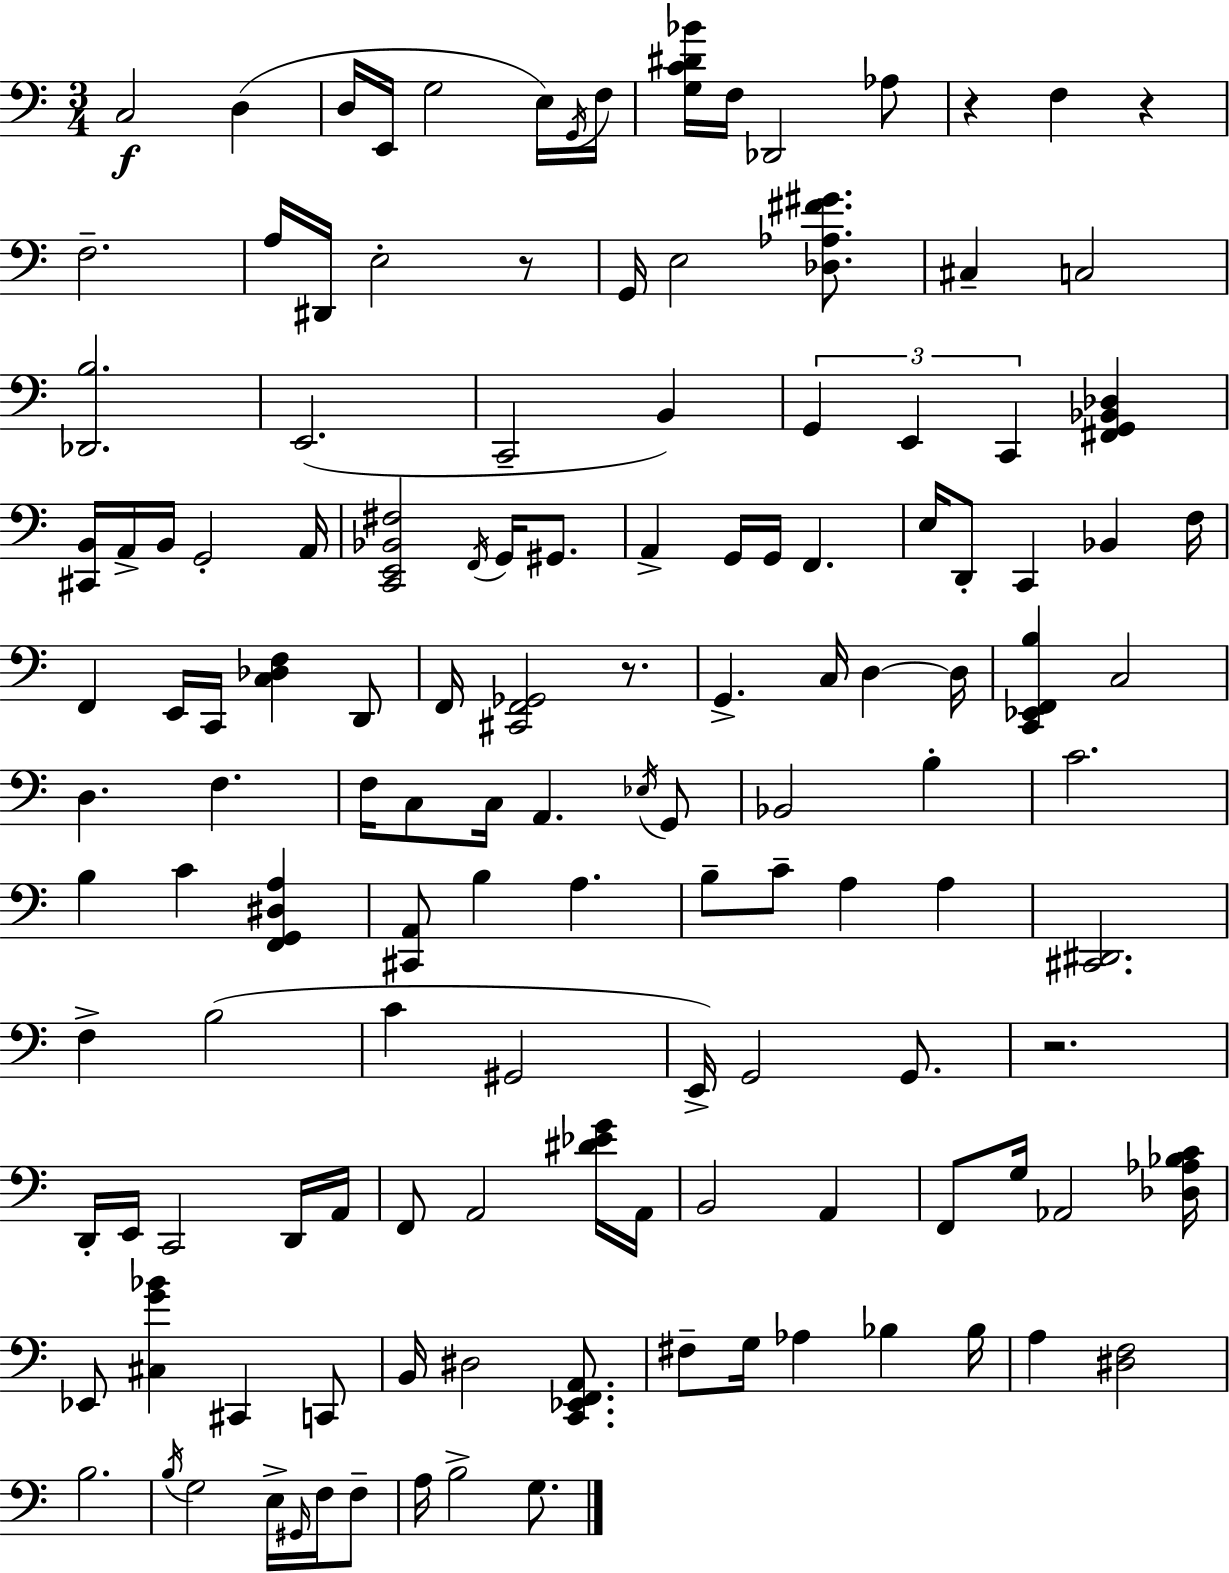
X:1
T:
M:3/4
L:1/8
K:Am clef=bass
!f!C,4 (D,2 | D,/2 E,,/2 G,4 E,/2) {/G,,/2} F,/2 | [G,C^D_B]/2 F,/2 _D,,4 _A, | z2 F,2 z2 |
!tenuto!F,6 | A,/2 ^D,,/2 .E,4 z | G,,/2 E,4 [_D,_A,^F^G]3/2 | !tenuto!^C,2 =C,4 |
[_D,,B,]6 | (E,,6 | !tenuto!C,,4 B,,2) | (3G,,2 E,,2 C,,2 [^F,,G,,_B,,_D,]2 |
[^C,,B,,]/2 !accent!A,,/2 B,,/2 .G,,4 A,,/2 | [C,,E,,_B,,^F,]4 {/=F,,/2} G,,/2 ^G,,3/2 | !accent!A,,2 G,,/2 G,,/2 F,,3 | E,/2 .D,, C,,2 _B,,2 F,/2 |
F,,2 E,,/2 C,,/2 [C,_D,F,]2 =D,, | F,,/2 [^C,,F,,_G,,]4 z3/2 | !accent!G,,3 C,/2 D,2- D,/2 | [C,,_E,,F,,B,]2 C,4 |
D,3 F,3 | F,/2 C, C,/2 A,,3 {/_E,/2} G,, | _B,,4 .=B,2 | C6 |
B,2 C2 [F,,G,,^D,A,]2 | [^C,,A,,] B,2 A,3 | !tenuto!B, !tenuto!C A,2 A,2 | [^C,,^D,,]6 |
!accent!F,2 (B,4 | C2 ^G,,4 | !accent!E,,/2) G,,4 G,,3/2 | z6 |
.D,,/2 E,,/2 C,,4 D,,/2 A,,/2 | F,, A,,4 [^D_EG]/2 A,,/2 | B,,4 A,,2 | F,, G,/2 _A,,4 [_D,_A,_B,C]/2 |
_E,, [^C,G_B]2 ^C,,2 =C,, | B,,/2 ^D,4 [C,,_E,,F,,A,,]3/2 | !tenuto!^F, G,/2 _A,2 _B,2 _B,/2 | A,2 [^D,F,]4 |
B,6 | {/B,/2} G,4 !accent!E,/2 {^G,,/2} F,/2 !tenuto!F, | A,/2 !accent!B,4 G,3/2 |]